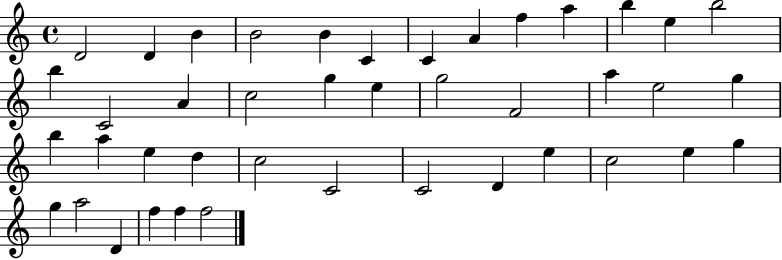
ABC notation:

X:1
T:
M:C
L:1/8
K:C
D4 D2 B2 | B4 B2 C2 | C2 A2 f2 a2 | b2 e2 b4 |
b2 C4 A2 | c4 g2 e2 | g4 F4 | a2 e4 g2 |
b2 a2 e2 d2 | c4 C4 | C4 D2 e2 | c4 e2 g2 |
g2 a4 D2 | f2 f2 f4 |]